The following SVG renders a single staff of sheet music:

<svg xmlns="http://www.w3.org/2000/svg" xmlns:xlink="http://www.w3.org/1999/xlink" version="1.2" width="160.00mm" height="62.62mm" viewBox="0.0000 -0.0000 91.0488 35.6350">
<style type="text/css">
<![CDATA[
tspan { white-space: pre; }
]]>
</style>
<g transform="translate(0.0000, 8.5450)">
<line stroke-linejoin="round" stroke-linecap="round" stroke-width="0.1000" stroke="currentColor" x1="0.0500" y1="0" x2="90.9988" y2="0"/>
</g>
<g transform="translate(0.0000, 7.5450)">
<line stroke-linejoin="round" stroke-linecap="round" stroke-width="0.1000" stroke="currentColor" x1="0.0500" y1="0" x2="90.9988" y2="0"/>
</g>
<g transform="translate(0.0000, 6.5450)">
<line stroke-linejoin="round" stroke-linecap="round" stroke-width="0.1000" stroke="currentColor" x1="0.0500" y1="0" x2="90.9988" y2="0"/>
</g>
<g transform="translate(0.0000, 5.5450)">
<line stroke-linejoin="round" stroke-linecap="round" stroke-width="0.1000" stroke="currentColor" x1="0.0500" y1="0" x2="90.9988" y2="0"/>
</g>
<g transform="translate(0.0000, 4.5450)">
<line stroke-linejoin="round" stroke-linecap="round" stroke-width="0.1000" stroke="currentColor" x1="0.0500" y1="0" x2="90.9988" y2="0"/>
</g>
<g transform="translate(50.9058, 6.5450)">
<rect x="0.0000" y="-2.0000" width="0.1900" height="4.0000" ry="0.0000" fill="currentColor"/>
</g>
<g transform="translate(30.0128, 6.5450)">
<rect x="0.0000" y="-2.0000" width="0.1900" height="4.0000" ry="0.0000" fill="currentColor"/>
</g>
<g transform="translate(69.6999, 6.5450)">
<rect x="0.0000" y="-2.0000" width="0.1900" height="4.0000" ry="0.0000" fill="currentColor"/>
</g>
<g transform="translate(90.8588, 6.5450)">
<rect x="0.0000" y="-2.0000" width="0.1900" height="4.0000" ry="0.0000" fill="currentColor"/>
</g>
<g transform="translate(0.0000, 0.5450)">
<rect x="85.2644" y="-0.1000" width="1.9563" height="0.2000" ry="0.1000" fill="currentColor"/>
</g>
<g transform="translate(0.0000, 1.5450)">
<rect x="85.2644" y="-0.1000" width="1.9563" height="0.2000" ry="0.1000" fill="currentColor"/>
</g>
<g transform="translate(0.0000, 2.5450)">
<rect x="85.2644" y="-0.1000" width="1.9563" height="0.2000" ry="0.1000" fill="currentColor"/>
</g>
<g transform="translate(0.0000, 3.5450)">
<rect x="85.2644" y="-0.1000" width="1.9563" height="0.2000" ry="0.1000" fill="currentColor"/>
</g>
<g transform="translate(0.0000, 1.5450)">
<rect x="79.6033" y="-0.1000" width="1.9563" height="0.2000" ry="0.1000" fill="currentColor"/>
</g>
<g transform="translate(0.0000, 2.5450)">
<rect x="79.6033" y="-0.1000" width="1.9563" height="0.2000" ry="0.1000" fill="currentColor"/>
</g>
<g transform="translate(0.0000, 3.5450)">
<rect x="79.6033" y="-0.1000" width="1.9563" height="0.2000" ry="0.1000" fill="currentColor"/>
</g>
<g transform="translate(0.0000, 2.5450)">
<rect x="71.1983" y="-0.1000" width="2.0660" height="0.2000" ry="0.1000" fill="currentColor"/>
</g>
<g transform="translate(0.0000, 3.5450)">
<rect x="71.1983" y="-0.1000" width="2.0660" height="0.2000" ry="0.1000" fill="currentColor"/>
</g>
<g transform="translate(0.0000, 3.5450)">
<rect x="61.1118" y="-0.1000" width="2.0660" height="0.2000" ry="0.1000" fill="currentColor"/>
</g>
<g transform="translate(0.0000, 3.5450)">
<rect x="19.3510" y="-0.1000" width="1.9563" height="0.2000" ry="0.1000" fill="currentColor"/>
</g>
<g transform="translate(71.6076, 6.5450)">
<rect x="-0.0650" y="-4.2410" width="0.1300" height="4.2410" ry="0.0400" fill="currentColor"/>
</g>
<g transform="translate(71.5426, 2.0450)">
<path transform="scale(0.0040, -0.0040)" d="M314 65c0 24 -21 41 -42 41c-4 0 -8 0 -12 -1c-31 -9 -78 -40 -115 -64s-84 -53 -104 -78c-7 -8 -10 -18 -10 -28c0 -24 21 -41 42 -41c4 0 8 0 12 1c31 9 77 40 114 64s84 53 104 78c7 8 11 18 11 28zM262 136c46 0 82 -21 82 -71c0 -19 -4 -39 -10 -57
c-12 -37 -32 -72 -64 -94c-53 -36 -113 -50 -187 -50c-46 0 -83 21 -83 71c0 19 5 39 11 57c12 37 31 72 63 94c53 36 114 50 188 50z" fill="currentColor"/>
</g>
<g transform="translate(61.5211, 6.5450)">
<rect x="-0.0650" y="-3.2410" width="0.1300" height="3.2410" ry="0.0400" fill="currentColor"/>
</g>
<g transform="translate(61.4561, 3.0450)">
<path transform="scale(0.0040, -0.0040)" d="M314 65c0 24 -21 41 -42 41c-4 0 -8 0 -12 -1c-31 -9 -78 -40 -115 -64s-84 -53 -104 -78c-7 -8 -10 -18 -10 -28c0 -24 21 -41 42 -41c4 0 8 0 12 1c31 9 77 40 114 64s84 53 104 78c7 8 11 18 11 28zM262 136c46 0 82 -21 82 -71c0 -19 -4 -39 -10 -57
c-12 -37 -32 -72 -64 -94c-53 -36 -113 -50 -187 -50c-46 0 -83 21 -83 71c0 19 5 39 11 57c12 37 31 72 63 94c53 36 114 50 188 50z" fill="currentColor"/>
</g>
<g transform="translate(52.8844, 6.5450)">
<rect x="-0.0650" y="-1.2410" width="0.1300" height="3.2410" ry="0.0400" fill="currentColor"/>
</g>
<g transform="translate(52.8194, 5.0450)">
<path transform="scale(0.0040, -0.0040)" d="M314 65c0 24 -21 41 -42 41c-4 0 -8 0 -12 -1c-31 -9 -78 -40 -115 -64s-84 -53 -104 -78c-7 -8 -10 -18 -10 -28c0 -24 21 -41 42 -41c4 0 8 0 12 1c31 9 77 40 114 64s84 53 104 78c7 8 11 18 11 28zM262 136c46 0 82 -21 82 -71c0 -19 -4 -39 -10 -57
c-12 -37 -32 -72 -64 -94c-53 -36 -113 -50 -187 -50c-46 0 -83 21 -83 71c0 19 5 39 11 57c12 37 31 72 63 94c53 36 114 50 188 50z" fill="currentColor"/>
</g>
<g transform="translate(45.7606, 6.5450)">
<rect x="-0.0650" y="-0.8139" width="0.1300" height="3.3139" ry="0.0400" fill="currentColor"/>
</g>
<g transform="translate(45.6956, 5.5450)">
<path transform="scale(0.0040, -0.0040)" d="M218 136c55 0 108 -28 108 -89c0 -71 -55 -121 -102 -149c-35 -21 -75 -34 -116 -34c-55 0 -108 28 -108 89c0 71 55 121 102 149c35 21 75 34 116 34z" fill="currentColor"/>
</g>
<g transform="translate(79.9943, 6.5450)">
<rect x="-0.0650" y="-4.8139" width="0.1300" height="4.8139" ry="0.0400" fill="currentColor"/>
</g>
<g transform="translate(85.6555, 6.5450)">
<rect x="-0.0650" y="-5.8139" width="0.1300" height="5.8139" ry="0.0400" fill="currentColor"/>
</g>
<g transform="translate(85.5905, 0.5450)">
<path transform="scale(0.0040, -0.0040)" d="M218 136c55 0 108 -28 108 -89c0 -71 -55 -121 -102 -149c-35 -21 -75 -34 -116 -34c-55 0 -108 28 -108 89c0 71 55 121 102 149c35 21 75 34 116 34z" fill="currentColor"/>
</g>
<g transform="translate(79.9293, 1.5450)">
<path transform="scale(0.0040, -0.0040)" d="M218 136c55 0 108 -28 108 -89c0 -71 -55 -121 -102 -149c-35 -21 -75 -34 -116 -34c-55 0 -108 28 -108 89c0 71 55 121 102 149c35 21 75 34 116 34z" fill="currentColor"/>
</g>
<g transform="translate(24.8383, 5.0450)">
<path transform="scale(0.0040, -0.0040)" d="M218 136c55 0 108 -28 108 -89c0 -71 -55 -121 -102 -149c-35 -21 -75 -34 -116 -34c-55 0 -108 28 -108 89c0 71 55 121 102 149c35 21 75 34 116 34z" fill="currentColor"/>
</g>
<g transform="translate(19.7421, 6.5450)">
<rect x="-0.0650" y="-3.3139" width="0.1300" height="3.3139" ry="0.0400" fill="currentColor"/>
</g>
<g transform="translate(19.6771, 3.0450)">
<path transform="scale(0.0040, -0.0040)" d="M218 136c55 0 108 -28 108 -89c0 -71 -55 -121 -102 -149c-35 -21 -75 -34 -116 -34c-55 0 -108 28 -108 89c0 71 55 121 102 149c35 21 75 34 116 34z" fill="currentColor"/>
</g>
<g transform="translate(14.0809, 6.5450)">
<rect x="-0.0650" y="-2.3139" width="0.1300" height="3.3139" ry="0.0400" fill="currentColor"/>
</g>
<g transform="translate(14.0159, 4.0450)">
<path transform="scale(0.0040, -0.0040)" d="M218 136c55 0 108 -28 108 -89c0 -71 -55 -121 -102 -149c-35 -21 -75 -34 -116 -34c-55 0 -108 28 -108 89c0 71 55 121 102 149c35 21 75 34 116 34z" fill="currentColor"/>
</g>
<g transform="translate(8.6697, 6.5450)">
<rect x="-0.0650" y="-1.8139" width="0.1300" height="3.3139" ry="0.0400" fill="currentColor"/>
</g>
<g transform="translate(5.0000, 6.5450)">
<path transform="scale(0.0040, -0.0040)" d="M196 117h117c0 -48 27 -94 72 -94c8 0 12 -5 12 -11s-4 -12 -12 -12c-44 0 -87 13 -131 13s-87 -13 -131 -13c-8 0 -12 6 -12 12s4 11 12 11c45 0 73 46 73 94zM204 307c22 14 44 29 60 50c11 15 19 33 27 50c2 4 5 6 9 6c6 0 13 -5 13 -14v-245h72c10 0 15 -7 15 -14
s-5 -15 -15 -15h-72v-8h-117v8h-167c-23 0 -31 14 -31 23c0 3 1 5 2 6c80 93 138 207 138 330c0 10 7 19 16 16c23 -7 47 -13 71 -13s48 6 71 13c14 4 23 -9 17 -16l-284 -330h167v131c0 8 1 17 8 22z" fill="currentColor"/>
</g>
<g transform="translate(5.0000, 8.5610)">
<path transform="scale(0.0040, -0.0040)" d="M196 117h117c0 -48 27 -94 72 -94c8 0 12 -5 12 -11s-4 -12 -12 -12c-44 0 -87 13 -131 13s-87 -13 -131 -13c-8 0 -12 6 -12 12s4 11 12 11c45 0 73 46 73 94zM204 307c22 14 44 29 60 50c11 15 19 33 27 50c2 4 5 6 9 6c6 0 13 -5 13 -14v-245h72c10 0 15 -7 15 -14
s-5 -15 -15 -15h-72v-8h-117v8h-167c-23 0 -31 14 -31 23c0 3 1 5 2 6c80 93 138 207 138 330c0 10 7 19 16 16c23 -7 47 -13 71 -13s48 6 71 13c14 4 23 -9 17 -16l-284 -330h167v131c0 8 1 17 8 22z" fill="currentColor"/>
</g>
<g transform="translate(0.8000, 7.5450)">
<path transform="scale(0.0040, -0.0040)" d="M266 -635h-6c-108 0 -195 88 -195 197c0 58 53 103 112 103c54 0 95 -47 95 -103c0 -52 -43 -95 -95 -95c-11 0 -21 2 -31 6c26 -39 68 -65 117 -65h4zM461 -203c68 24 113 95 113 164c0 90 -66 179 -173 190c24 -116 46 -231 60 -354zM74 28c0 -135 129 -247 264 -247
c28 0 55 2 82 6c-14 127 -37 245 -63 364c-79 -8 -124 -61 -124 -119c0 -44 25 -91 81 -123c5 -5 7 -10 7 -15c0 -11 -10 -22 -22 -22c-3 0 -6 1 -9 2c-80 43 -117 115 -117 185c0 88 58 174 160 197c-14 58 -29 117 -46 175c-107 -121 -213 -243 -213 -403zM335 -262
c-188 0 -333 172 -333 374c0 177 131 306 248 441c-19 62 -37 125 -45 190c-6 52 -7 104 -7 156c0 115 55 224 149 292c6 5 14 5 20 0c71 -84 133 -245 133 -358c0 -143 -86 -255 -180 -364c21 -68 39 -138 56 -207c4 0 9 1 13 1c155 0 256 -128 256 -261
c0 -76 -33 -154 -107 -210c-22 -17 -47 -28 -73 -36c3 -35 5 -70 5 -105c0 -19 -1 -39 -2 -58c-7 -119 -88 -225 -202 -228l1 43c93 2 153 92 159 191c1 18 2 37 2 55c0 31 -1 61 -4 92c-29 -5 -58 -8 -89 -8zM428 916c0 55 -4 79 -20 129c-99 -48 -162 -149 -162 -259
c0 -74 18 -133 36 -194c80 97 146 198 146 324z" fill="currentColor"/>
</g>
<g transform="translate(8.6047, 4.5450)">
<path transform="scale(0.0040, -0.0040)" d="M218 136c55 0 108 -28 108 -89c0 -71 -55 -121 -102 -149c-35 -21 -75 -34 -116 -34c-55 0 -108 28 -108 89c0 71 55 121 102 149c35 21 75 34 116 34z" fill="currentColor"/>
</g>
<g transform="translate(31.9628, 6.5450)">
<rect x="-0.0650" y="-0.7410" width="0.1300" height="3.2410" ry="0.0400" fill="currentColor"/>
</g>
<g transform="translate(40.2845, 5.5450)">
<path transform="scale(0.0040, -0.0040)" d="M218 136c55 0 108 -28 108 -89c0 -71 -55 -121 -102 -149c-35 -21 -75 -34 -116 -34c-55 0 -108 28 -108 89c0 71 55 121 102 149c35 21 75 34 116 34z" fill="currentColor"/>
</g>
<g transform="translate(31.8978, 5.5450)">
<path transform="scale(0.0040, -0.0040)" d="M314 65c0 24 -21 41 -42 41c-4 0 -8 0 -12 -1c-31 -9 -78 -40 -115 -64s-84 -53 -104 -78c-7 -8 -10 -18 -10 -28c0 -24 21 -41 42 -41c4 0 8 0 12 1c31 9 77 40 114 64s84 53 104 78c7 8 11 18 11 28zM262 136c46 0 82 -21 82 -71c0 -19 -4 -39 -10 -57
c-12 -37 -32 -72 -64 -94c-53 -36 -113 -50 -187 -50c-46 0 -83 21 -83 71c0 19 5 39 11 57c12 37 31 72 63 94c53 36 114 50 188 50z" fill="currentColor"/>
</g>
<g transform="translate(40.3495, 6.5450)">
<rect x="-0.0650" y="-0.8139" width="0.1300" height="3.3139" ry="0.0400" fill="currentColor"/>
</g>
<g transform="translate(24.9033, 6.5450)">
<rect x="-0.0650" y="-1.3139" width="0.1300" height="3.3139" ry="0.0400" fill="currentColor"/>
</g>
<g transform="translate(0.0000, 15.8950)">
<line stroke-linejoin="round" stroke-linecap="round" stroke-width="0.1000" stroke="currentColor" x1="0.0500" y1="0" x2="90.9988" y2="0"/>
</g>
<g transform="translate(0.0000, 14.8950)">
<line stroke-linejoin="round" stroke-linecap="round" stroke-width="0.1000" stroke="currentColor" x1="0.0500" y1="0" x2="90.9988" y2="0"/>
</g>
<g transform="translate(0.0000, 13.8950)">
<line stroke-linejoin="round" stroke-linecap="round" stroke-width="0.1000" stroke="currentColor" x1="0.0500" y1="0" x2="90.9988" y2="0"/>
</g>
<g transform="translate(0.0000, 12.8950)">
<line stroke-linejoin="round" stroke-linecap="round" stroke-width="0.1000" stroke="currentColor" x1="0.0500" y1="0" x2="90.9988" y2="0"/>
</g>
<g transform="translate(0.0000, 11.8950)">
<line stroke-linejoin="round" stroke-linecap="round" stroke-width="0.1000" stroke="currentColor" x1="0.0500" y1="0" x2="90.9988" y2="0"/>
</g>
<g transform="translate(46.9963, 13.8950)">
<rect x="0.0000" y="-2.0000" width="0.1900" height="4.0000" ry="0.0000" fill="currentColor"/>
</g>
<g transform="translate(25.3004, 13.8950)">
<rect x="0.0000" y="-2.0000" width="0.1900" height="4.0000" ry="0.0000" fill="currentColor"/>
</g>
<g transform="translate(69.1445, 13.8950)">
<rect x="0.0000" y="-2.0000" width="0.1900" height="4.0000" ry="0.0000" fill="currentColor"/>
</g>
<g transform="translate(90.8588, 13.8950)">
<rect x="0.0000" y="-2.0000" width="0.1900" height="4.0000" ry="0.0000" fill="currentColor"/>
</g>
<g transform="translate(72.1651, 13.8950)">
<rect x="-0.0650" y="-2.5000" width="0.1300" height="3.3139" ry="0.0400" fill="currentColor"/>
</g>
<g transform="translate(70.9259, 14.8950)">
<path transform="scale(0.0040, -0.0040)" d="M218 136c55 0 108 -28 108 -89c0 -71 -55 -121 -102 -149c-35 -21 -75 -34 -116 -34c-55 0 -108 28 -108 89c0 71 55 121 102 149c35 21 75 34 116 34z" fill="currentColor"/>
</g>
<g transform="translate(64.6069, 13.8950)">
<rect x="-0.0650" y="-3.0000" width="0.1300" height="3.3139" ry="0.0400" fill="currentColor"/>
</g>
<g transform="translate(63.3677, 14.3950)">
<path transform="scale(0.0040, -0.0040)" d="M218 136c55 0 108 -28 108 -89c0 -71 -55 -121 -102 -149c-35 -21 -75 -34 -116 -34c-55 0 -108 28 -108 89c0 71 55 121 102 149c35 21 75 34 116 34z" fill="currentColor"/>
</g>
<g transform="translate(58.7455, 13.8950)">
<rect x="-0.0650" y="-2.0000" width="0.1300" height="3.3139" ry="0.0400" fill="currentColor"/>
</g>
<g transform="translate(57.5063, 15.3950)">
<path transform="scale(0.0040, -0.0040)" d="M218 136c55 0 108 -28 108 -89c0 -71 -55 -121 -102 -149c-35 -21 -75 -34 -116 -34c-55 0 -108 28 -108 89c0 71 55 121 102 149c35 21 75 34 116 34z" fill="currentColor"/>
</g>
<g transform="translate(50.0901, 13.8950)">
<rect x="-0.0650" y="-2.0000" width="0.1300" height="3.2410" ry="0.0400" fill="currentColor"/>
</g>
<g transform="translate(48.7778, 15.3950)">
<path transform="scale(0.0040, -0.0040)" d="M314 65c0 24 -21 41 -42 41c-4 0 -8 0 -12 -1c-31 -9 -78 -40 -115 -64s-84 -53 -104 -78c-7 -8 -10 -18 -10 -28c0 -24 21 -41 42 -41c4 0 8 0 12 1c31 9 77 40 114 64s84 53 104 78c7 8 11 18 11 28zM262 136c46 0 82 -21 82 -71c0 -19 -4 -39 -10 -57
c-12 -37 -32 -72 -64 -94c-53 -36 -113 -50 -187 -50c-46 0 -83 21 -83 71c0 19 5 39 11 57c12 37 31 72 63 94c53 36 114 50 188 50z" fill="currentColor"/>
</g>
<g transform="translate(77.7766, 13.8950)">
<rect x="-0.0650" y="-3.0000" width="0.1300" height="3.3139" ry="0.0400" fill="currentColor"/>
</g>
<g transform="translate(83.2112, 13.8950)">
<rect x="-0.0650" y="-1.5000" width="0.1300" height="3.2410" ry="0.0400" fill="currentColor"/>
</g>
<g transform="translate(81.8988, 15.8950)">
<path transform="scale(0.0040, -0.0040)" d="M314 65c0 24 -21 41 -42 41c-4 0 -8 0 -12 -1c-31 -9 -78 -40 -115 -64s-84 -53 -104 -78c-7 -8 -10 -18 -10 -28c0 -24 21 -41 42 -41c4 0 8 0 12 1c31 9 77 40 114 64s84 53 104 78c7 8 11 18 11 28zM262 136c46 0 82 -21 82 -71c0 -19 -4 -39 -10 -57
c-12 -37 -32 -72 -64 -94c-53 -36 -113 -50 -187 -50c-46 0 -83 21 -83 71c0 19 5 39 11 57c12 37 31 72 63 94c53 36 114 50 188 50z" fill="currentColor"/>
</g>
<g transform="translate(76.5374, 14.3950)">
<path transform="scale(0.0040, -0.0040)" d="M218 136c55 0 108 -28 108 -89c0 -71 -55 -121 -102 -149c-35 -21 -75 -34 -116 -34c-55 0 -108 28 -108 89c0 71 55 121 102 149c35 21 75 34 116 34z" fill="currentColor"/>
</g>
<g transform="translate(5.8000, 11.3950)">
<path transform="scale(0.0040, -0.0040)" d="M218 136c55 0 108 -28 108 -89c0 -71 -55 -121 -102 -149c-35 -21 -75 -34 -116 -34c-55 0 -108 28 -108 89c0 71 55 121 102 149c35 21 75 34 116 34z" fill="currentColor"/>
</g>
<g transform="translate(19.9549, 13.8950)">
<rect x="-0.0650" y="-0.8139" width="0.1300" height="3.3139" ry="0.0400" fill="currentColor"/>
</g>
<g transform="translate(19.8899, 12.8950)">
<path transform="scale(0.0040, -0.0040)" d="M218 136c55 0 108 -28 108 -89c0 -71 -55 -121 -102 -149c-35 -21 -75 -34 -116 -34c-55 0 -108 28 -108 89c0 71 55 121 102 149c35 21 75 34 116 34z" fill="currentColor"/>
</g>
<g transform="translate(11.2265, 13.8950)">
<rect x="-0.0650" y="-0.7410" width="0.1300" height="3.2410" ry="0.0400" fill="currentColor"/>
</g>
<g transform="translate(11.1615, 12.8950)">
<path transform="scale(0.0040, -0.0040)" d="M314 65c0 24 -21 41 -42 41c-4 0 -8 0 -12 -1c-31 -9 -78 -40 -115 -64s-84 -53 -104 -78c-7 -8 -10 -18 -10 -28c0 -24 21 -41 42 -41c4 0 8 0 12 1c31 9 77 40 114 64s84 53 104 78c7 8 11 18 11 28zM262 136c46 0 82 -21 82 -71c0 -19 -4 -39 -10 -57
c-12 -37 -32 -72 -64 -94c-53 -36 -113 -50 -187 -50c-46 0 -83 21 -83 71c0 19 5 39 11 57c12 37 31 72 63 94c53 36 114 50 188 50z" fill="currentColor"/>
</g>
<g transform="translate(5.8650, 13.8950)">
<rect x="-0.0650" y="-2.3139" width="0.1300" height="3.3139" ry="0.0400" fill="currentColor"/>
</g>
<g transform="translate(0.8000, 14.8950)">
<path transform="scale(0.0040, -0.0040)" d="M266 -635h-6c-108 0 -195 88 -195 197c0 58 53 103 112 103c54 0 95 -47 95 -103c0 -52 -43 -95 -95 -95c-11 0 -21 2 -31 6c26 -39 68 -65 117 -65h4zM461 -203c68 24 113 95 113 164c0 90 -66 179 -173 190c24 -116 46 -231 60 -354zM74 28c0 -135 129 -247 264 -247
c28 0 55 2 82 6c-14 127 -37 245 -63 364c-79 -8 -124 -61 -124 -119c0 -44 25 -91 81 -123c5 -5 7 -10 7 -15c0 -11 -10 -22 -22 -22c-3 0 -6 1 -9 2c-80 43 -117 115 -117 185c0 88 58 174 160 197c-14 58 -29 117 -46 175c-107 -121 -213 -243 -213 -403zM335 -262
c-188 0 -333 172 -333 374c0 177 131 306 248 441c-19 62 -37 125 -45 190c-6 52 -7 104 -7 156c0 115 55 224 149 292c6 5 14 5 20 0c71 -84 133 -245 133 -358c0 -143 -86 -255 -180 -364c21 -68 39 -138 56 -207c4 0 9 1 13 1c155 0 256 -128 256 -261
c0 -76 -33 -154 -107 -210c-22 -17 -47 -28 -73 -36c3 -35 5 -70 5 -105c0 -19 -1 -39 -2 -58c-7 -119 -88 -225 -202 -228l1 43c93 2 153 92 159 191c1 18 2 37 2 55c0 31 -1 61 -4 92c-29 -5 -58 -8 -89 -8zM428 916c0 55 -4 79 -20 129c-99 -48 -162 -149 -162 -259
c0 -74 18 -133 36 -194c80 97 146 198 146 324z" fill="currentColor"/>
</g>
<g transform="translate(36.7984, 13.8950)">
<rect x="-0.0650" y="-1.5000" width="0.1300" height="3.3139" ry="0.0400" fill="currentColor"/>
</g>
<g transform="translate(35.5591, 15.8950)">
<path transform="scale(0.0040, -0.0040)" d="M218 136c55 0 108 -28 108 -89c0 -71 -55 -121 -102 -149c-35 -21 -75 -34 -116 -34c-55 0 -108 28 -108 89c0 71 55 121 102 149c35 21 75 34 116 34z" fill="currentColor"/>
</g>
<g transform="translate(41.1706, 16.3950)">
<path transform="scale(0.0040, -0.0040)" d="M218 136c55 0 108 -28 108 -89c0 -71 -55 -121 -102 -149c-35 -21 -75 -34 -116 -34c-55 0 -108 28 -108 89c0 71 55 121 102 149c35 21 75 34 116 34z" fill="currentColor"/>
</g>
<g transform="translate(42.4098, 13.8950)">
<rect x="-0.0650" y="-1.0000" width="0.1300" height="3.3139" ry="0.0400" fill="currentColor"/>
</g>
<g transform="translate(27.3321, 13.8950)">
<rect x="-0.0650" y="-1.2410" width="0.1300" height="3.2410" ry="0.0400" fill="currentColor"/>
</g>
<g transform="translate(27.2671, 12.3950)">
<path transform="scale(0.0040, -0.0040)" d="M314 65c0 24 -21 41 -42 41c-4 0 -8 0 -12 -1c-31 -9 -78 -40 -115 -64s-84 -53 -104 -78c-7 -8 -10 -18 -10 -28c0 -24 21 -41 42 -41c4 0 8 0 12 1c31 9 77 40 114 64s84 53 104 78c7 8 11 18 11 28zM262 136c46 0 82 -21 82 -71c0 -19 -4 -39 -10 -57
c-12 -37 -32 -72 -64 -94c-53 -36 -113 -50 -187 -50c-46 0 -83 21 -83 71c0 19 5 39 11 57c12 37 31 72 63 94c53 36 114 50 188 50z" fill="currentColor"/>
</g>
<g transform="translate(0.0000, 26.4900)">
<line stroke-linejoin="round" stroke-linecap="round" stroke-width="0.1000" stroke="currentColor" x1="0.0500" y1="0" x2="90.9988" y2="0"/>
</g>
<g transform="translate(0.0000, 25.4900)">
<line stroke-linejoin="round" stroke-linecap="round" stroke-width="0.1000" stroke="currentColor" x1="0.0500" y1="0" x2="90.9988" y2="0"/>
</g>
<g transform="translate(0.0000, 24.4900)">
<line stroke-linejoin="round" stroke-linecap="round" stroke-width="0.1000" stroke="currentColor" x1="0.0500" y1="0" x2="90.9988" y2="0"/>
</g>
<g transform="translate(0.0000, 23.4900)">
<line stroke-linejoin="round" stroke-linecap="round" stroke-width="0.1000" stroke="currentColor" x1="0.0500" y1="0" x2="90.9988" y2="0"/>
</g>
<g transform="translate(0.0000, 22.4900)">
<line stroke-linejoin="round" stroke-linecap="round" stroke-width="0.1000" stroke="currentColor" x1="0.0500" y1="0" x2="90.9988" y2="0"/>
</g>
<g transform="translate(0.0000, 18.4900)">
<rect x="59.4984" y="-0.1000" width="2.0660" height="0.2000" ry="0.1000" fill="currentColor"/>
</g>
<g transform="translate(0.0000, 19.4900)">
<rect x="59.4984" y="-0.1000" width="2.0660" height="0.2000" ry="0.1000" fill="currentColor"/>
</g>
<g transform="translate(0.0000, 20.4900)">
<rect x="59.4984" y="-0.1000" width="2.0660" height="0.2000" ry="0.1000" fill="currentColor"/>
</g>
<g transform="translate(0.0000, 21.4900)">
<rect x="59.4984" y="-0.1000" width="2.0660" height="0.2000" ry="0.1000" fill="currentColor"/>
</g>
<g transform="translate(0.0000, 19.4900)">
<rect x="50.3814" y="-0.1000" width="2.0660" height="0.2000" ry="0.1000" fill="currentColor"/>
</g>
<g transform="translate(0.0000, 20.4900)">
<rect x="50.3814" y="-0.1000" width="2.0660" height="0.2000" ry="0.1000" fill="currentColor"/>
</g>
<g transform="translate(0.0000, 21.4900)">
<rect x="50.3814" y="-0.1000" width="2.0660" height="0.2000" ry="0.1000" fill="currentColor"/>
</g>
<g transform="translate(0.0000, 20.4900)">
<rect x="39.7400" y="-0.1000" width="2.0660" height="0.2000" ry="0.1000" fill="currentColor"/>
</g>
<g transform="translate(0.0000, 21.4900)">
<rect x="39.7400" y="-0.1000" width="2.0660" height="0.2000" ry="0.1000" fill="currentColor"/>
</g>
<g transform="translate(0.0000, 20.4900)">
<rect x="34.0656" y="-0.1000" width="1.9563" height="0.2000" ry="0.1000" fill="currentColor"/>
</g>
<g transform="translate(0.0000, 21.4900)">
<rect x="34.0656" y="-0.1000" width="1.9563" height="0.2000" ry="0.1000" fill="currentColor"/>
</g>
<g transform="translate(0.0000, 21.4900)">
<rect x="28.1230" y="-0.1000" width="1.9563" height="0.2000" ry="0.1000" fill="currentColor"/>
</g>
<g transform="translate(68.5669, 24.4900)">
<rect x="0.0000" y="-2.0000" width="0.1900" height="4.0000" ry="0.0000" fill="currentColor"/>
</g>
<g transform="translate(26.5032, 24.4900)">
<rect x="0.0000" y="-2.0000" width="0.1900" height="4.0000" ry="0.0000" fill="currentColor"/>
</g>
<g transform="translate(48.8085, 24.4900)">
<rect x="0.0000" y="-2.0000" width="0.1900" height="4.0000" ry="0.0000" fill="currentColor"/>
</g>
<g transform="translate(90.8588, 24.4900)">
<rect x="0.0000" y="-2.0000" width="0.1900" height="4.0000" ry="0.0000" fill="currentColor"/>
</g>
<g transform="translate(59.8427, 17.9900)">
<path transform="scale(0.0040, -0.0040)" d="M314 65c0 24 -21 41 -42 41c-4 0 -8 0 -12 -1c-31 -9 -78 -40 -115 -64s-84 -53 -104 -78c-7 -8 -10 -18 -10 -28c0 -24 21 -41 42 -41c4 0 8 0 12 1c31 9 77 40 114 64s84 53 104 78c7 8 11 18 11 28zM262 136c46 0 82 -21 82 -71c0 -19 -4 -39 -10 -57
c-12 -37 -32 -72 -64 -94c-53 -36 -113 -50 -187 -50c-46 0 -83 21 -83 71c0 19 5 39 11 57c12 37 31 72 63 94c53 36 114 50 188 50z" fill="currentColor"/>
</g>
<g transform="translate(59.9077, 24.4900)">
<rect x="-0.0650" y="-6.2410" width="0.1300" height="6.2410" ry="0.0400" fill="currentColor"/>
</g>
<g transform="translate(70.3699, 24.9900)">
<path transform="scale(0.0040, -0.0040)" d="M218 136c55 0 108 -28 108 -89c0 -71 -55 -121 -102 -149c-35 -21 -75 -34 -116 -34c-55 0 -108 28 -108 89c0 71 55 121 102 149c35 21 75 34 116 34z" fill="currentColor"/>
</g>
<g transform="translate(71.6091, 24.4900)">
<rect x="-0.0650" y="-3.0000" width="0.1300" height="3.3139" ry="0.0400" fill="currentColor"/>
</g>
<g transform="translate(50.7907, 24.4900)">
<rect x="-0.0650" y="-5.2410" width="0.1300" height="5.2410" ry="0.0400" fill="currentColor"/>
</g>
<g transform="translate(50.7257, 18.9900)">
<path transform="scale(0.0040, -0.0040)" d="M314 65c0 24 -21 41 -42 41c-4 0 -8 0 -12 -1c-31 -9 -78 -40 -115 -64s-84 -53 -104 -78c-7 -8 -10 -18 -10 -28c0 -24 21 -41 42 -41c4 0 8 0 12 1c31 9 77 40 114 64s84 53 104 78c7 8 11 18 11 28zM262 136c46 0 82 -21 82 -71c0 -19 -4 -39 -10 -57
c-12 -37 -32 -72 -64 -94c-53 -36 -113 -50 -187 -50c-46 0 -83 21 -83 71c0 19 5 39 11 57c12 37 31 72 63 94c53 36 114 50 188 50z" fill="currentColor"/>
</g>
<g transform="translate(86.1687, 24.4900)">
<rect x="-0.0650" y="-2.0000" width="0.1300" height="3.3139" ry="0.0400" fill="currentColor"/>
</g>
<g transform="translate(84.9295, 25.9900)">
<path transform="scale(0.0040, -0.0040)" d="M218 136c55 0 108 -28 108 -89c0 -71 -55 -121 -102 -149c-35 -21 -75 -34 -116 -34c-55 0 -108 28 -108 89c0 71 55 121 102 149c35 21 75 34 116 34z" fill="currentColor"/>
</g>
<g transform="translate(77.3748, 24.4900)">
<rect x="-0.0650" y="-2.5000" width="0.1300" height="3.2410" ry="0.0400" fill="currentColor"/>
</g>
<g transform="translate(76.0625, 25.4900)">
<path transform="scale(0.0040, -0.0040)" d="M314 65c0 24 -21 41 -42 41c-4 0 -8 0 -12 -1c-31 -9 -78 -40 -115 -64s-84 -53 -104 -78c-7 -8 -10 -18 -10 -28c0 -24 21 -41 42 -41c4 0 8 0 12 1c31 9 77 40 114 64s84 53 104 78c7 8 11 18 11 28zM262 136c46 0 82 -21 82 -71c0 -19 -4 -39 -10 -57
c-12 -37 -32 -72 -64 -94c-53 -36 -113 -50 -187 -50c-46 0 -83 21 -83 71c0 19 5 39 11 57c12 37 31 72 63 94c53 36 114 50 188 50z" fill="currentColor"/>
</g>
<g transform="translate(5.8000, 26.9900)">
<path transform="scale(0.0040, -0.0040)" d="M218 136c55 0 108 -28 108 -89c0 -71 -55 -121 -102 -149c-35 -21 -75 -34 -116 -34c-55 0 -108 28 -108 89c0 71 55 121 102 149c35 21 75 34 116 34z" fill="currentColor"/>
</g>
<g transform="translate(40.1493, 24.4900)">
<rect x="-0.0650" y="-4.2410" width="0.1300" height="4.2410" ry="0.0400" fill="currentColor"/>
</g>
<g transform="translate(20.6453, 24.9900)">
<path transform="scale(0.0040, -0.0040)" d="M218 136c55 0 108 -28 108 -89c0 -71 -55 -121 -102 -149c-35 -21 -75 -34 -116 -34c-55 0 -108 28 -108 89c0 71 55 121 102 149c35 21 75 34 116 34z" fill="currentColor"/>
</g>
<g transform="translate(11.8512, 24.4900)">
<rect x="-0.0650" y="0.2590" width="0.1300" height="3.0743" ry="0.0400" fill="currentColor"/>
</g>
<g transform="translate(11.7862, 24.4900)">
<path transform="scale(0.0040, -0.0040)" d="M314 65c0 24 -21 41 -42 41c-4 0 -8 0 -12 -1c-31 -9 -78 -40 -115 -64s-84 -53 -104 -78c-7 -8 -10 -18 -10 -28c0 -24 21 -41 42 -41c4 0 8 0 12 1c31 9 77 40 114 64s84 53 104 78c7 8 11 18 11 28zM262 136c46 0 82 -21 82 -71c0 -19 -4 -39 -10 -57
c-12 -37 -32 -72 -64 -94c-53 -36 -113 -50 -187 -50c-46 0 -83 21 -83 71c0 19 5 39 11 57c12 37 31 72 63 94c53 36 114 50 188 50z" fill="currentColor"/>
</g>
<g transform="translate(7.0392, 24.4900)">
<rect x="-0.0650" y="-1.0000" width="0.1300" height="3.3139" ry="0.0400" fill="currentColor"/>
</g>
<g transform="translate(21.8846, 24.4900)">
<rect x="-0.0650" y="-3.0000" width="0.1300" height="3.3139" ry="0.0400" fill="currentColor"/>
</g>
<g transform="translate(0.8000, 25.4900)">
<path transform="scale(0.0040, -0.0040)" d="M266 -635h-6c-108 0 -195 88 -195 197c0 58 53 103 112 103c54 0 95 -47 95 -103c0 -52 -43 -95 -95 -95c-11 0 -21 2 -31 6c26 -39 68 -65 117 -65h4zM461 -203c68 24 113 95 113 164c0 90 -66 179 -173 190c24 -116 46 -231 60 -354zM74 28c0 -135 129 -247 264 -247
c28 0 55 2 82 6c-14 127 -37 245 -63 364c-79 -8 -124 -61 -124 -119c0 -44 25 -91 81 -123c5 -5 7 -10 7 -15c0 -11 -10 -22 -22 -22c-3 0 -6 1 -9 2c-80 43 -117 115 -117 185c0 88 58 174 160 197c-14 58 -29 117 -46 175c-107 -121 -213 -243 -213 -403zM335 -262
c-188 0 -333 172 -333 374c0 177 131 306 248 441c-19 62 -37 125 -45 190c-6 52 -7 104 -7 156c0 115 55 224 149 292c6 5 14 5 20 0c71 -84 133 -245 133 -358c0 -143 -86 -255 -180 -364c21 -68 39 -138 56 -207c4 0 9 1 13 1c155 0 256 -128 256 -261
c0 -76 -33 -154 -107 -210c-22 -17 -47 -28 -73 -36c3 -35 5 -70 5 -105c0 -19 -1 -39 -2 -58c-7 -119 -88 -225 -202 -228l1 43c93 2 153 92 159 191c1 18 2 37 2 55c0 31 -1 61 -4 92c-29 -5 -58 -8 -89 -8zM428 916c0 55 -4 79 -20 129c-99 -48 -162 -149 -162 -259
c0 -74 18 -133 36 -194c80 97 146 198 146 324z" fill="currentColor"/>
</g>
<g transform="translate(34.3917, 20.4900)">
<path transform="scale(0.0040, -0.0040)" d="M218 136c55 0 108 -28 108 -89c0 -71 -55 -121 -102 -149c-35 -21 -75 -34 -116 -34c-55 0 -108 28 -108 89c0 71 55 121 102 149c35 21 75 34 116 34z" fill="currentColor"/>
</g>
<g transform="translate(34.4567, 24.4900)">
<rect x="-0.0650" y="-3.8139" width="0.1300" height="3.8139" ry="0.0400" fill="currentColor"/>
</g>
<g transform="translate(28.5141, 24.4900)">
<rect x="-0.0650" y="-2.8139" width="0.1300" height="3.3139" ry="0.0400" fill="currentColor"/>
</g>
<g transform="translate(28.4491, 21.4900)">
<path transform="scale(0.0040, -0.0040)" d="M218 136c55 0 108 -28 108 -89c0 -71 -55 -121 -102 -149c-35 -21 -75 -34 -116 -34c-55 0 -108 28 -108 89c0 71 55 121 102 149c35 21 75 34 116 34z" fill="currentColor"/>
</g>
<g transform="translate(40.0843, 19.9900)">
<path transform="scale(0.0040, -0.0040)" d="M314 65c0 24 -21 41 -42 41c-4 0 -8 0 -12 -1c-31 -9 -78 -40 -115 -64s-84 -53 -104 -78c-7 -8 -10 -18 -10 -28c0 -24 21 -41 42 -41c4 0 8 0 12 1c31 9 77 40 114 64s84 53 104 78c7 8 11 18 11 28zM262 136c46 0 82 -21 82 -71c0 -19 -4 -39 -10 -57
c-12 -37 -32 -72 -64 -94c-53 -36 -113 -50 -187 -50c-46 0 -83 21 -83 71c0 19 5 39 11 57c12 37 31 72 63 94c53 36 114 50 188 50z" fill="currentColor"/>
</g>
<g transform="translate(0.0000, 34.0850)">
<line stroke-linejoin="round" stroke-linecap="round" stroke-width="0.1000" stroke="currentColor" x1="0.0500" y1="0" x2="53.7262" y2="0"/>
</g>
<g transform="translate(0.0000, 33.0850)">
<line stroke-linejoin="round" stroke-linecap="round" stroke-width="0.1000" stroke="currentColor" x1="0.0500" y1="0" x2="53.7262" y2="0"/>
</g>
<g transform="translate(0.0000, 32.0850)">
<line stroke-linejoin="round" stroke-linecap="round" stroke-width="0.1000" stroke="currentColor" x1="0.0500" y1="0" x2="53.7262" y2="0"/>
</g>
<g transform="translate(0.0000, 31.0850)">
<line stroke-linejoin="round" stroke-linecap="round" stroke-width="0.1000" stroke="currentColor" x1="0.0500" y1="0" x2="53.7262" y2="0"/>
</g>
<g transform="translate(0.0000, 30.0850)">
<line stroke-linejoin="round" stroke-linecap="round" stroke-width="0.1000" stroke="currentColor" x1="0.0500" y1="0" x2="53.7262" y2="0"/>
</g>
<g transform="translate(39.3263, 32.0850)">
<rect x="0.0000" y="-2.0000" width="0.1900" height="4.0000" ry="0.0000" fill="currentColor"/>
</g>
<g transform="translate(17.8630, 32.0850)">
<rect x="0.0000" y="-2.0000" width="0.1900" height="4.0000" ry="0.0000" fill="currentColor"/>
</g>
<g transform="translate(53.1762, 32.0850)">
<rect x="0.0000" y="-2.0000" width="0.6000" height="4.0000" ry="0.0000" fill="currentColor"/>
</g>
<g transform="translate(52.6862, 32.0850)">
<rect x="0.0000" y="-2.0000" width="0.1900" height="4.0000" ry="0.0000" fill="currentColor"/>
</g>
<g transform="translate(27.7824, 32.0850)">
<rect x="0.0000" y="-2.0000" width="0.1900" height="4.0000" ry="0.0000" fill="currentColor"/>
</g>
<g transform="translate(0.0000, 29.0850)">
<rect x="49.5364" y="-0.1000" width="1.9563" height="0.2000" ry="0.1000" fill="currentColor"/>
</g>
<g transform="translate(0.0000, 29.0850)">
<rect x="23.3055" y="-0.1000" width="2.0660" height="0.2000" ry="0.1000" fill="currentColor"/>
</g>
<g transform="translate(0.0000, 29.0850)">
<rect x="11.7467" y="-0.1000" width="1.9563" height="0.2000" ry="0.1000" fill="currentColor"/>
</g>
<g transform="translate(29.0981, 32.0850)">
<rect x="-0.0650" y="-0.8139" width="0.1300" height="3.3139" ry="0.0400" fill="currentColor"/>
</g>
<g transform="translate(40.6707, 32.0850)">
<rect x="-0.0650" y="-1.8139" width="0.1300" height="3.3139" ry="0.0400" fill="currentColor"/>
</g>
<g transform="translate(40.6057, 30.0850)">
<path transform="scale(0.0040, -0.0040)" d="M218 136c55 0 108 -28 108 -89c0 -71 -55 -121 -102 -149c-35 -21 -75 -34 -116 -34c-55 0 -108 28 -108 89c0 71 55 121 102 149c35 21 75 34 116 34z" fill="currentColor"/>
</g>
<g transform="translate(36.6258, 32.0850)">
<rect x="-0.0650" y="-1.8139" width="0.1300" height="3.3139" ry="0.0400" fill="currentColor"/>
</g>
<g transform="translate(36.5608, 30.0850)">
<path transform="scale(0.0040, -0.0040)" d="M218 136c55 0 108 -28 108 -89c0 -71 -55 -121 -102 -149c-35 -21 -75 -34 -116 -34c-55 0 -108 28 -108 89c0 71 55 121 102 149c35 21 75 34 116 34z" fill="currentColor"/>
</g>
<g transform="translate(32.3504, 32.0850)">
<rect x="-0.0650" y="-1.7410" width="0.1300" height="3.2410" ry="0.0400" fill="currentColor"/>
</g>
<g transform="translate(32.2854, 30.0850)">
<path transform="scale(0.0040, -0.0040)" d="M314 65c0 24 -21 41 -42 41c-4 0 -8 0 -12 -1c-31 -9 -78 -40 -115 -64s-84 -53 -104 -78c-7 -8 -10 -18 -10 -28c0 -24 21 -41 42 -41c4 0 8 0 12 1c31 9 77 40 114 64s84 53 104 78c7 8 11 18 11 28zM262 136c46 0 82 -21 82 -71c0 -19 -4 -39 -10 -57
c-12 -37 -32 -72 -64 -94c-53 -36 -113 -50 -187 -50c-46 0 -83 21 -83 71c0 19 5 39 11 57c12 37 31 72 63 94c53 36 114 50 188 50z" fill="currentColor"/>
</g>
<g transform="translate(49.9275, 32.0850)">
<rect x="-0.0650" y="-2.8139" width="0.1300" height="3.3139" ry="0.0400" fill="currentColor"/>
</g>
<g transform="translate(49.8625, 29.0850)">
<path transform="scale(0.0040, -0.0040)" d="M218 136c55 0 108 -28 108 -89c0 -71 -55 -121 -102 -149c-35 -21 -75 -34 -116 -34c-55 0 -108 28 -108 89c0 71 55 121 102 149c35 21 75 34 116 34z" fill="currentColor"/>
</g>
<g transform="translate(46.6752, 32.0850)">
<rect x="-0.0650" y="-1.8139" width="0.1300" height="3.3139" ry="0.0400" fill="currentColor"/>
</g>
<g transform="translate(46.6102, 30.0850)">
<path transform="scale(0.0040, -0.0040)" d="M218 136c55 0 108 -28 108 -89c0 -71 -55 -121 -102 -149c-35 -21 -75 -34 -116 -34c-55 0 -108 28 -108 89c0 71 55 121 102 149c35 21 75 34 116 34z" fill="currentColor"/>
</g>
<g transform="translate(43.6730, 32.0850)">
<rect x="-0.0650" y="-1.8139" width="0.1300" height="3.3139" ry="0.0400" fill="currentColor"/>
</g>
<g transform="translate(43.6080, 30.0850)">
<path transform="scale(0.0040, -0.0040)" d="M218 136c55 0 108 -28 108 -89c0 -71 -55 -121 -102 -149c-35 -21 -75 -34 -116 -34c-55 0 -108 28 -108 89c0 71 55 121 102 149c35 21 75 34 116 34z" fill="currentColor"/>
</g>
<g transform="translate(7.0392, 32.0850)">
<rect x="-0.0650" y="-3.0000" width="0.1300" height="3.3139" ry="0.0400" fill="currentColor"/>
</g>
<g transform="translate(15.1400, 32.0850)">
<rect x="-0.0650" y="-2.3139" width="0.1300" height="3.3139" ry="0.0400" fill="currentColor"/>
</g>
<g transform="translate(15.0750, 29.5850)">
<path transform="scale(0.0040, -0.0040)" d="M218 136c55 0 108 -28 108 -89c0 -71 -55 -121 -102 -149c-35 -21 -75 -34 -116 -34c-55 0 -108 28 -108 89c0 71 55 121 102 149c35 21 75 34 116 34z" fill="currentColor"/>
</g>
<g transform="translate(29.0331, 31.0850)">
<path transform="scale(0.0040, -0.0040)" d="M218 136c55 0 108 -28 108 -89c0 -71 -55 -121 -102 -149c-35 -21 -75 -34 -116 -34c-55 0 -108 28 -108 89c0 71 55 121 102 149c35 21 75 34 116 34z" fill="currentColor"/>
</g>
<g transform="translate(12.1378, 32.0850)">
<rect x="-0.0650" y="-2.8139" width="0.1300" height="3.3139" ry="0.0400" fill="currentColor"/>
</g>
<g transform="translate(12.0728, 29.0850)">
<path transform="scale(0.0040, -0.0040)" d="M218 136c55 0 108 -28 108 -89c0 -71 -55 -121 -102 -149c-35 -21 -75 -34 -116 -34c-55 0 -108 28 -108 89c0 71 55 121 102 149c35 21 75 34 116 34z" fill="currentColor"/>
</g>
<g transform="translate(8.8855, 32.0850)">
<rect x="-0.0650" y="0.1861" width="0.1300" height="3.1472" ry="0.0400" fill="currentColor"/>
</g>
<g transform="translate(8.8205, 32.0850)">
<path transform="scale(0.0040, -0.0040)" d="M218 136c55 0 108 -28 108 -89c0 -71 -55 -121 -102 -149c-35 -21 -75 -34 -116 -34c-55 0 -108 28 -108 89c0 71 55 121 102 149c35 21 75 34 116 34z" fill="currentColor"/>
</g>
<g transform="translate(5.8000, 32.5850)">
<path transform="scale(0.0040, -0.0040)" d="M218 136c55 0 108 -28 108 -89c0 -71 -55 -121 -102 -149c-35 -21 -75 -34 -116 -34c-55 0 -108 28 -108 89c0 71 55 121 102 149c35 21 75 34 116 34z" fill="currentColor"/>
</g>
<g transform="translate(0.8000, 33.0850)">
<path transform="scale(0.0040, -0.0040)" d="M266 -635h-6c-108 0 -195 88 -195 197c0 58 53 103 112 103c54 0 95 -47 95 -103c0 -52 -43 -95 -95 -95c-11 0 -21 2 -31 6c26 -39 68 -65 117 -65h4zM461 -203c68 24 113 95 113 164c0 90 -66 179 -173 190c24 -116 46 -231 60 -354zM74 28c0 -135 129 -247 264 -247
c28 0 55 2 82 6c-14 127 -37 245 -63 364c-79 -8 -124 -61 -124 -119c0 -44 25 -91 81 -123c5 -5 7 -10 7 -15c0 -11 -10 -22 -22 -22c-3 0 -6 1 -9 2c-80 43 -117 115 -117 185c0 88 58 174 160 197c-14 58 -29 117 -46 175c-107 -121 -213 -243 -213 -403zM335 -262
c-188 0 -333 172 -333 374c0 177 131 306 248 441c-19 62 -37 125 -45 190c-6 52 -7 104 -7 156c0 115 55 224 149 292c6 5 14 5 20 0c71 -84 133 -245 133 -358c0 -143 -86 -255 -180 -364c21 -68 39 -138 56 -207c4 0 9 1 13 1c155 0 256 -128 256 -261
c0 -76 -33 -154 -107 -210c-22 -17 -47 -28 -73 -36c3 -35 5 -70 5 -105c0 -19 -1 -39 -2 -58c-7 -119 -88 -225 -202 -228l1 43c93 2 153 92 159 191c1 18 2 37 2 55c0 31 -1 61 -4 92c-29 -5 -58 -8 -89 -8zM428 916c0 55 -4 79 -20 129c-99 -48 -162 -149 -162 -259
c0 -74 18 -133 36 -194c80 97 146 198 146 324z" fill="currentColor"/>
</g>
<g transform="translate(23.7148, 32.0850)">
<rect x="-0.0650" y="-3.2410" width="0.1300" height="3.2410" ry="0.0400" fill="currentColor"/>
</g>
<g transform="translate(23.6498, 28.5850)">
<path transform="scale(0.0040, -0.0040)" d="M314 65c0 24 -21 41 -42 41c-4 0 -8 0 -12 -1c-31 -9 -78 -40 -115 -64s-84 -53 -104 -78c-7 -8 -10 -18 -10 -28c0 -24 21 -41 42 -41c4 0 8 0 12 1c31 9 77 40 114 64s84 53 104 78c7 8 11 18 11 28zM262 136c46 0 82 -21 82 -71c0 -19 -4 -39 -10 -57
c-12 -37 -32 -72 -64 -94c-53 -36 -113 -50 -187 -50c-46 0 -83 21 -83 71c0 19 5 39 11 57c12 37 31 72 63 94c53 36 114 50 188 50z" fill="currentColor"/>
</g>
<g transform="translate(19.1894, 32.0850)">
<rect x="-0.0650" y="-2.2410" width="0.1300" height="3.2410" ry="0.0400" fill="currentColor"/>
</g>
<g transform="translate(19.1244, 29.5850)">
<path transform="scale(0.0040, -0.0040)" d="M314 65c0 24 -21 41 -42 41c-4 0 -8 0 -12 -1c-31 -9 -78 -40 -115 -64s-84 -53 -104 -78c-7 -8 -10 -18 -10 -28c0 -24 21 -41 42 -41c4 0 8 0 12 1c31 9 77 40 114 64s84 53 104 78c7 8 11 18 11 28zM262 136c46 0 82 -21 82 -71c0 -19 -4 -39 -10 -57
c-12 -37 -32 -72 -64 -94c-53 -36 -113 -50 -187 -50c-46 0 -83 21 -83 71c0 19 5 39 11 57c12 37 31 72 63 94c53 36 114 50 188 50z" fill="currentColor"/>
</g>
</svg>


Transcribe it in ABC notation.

X:1
T:
M:4/4
L:1/8
K:C
f2 g2 b2 e2 | d4 d2 d2 | e4 b4 | d'4 e'2 g'2 |
g2 d4 d2 | e4 E2 D2 | F4 F2 A2 | G2 A2 E4 |
D2 B4 A2 | a2 c'2 d'4 | f'4 a'4 | A2 G4 F2 |
A2 B2 a2 g2 | g4 b4 | d2 f4 f2 | f2 f2 f2 a2 |]